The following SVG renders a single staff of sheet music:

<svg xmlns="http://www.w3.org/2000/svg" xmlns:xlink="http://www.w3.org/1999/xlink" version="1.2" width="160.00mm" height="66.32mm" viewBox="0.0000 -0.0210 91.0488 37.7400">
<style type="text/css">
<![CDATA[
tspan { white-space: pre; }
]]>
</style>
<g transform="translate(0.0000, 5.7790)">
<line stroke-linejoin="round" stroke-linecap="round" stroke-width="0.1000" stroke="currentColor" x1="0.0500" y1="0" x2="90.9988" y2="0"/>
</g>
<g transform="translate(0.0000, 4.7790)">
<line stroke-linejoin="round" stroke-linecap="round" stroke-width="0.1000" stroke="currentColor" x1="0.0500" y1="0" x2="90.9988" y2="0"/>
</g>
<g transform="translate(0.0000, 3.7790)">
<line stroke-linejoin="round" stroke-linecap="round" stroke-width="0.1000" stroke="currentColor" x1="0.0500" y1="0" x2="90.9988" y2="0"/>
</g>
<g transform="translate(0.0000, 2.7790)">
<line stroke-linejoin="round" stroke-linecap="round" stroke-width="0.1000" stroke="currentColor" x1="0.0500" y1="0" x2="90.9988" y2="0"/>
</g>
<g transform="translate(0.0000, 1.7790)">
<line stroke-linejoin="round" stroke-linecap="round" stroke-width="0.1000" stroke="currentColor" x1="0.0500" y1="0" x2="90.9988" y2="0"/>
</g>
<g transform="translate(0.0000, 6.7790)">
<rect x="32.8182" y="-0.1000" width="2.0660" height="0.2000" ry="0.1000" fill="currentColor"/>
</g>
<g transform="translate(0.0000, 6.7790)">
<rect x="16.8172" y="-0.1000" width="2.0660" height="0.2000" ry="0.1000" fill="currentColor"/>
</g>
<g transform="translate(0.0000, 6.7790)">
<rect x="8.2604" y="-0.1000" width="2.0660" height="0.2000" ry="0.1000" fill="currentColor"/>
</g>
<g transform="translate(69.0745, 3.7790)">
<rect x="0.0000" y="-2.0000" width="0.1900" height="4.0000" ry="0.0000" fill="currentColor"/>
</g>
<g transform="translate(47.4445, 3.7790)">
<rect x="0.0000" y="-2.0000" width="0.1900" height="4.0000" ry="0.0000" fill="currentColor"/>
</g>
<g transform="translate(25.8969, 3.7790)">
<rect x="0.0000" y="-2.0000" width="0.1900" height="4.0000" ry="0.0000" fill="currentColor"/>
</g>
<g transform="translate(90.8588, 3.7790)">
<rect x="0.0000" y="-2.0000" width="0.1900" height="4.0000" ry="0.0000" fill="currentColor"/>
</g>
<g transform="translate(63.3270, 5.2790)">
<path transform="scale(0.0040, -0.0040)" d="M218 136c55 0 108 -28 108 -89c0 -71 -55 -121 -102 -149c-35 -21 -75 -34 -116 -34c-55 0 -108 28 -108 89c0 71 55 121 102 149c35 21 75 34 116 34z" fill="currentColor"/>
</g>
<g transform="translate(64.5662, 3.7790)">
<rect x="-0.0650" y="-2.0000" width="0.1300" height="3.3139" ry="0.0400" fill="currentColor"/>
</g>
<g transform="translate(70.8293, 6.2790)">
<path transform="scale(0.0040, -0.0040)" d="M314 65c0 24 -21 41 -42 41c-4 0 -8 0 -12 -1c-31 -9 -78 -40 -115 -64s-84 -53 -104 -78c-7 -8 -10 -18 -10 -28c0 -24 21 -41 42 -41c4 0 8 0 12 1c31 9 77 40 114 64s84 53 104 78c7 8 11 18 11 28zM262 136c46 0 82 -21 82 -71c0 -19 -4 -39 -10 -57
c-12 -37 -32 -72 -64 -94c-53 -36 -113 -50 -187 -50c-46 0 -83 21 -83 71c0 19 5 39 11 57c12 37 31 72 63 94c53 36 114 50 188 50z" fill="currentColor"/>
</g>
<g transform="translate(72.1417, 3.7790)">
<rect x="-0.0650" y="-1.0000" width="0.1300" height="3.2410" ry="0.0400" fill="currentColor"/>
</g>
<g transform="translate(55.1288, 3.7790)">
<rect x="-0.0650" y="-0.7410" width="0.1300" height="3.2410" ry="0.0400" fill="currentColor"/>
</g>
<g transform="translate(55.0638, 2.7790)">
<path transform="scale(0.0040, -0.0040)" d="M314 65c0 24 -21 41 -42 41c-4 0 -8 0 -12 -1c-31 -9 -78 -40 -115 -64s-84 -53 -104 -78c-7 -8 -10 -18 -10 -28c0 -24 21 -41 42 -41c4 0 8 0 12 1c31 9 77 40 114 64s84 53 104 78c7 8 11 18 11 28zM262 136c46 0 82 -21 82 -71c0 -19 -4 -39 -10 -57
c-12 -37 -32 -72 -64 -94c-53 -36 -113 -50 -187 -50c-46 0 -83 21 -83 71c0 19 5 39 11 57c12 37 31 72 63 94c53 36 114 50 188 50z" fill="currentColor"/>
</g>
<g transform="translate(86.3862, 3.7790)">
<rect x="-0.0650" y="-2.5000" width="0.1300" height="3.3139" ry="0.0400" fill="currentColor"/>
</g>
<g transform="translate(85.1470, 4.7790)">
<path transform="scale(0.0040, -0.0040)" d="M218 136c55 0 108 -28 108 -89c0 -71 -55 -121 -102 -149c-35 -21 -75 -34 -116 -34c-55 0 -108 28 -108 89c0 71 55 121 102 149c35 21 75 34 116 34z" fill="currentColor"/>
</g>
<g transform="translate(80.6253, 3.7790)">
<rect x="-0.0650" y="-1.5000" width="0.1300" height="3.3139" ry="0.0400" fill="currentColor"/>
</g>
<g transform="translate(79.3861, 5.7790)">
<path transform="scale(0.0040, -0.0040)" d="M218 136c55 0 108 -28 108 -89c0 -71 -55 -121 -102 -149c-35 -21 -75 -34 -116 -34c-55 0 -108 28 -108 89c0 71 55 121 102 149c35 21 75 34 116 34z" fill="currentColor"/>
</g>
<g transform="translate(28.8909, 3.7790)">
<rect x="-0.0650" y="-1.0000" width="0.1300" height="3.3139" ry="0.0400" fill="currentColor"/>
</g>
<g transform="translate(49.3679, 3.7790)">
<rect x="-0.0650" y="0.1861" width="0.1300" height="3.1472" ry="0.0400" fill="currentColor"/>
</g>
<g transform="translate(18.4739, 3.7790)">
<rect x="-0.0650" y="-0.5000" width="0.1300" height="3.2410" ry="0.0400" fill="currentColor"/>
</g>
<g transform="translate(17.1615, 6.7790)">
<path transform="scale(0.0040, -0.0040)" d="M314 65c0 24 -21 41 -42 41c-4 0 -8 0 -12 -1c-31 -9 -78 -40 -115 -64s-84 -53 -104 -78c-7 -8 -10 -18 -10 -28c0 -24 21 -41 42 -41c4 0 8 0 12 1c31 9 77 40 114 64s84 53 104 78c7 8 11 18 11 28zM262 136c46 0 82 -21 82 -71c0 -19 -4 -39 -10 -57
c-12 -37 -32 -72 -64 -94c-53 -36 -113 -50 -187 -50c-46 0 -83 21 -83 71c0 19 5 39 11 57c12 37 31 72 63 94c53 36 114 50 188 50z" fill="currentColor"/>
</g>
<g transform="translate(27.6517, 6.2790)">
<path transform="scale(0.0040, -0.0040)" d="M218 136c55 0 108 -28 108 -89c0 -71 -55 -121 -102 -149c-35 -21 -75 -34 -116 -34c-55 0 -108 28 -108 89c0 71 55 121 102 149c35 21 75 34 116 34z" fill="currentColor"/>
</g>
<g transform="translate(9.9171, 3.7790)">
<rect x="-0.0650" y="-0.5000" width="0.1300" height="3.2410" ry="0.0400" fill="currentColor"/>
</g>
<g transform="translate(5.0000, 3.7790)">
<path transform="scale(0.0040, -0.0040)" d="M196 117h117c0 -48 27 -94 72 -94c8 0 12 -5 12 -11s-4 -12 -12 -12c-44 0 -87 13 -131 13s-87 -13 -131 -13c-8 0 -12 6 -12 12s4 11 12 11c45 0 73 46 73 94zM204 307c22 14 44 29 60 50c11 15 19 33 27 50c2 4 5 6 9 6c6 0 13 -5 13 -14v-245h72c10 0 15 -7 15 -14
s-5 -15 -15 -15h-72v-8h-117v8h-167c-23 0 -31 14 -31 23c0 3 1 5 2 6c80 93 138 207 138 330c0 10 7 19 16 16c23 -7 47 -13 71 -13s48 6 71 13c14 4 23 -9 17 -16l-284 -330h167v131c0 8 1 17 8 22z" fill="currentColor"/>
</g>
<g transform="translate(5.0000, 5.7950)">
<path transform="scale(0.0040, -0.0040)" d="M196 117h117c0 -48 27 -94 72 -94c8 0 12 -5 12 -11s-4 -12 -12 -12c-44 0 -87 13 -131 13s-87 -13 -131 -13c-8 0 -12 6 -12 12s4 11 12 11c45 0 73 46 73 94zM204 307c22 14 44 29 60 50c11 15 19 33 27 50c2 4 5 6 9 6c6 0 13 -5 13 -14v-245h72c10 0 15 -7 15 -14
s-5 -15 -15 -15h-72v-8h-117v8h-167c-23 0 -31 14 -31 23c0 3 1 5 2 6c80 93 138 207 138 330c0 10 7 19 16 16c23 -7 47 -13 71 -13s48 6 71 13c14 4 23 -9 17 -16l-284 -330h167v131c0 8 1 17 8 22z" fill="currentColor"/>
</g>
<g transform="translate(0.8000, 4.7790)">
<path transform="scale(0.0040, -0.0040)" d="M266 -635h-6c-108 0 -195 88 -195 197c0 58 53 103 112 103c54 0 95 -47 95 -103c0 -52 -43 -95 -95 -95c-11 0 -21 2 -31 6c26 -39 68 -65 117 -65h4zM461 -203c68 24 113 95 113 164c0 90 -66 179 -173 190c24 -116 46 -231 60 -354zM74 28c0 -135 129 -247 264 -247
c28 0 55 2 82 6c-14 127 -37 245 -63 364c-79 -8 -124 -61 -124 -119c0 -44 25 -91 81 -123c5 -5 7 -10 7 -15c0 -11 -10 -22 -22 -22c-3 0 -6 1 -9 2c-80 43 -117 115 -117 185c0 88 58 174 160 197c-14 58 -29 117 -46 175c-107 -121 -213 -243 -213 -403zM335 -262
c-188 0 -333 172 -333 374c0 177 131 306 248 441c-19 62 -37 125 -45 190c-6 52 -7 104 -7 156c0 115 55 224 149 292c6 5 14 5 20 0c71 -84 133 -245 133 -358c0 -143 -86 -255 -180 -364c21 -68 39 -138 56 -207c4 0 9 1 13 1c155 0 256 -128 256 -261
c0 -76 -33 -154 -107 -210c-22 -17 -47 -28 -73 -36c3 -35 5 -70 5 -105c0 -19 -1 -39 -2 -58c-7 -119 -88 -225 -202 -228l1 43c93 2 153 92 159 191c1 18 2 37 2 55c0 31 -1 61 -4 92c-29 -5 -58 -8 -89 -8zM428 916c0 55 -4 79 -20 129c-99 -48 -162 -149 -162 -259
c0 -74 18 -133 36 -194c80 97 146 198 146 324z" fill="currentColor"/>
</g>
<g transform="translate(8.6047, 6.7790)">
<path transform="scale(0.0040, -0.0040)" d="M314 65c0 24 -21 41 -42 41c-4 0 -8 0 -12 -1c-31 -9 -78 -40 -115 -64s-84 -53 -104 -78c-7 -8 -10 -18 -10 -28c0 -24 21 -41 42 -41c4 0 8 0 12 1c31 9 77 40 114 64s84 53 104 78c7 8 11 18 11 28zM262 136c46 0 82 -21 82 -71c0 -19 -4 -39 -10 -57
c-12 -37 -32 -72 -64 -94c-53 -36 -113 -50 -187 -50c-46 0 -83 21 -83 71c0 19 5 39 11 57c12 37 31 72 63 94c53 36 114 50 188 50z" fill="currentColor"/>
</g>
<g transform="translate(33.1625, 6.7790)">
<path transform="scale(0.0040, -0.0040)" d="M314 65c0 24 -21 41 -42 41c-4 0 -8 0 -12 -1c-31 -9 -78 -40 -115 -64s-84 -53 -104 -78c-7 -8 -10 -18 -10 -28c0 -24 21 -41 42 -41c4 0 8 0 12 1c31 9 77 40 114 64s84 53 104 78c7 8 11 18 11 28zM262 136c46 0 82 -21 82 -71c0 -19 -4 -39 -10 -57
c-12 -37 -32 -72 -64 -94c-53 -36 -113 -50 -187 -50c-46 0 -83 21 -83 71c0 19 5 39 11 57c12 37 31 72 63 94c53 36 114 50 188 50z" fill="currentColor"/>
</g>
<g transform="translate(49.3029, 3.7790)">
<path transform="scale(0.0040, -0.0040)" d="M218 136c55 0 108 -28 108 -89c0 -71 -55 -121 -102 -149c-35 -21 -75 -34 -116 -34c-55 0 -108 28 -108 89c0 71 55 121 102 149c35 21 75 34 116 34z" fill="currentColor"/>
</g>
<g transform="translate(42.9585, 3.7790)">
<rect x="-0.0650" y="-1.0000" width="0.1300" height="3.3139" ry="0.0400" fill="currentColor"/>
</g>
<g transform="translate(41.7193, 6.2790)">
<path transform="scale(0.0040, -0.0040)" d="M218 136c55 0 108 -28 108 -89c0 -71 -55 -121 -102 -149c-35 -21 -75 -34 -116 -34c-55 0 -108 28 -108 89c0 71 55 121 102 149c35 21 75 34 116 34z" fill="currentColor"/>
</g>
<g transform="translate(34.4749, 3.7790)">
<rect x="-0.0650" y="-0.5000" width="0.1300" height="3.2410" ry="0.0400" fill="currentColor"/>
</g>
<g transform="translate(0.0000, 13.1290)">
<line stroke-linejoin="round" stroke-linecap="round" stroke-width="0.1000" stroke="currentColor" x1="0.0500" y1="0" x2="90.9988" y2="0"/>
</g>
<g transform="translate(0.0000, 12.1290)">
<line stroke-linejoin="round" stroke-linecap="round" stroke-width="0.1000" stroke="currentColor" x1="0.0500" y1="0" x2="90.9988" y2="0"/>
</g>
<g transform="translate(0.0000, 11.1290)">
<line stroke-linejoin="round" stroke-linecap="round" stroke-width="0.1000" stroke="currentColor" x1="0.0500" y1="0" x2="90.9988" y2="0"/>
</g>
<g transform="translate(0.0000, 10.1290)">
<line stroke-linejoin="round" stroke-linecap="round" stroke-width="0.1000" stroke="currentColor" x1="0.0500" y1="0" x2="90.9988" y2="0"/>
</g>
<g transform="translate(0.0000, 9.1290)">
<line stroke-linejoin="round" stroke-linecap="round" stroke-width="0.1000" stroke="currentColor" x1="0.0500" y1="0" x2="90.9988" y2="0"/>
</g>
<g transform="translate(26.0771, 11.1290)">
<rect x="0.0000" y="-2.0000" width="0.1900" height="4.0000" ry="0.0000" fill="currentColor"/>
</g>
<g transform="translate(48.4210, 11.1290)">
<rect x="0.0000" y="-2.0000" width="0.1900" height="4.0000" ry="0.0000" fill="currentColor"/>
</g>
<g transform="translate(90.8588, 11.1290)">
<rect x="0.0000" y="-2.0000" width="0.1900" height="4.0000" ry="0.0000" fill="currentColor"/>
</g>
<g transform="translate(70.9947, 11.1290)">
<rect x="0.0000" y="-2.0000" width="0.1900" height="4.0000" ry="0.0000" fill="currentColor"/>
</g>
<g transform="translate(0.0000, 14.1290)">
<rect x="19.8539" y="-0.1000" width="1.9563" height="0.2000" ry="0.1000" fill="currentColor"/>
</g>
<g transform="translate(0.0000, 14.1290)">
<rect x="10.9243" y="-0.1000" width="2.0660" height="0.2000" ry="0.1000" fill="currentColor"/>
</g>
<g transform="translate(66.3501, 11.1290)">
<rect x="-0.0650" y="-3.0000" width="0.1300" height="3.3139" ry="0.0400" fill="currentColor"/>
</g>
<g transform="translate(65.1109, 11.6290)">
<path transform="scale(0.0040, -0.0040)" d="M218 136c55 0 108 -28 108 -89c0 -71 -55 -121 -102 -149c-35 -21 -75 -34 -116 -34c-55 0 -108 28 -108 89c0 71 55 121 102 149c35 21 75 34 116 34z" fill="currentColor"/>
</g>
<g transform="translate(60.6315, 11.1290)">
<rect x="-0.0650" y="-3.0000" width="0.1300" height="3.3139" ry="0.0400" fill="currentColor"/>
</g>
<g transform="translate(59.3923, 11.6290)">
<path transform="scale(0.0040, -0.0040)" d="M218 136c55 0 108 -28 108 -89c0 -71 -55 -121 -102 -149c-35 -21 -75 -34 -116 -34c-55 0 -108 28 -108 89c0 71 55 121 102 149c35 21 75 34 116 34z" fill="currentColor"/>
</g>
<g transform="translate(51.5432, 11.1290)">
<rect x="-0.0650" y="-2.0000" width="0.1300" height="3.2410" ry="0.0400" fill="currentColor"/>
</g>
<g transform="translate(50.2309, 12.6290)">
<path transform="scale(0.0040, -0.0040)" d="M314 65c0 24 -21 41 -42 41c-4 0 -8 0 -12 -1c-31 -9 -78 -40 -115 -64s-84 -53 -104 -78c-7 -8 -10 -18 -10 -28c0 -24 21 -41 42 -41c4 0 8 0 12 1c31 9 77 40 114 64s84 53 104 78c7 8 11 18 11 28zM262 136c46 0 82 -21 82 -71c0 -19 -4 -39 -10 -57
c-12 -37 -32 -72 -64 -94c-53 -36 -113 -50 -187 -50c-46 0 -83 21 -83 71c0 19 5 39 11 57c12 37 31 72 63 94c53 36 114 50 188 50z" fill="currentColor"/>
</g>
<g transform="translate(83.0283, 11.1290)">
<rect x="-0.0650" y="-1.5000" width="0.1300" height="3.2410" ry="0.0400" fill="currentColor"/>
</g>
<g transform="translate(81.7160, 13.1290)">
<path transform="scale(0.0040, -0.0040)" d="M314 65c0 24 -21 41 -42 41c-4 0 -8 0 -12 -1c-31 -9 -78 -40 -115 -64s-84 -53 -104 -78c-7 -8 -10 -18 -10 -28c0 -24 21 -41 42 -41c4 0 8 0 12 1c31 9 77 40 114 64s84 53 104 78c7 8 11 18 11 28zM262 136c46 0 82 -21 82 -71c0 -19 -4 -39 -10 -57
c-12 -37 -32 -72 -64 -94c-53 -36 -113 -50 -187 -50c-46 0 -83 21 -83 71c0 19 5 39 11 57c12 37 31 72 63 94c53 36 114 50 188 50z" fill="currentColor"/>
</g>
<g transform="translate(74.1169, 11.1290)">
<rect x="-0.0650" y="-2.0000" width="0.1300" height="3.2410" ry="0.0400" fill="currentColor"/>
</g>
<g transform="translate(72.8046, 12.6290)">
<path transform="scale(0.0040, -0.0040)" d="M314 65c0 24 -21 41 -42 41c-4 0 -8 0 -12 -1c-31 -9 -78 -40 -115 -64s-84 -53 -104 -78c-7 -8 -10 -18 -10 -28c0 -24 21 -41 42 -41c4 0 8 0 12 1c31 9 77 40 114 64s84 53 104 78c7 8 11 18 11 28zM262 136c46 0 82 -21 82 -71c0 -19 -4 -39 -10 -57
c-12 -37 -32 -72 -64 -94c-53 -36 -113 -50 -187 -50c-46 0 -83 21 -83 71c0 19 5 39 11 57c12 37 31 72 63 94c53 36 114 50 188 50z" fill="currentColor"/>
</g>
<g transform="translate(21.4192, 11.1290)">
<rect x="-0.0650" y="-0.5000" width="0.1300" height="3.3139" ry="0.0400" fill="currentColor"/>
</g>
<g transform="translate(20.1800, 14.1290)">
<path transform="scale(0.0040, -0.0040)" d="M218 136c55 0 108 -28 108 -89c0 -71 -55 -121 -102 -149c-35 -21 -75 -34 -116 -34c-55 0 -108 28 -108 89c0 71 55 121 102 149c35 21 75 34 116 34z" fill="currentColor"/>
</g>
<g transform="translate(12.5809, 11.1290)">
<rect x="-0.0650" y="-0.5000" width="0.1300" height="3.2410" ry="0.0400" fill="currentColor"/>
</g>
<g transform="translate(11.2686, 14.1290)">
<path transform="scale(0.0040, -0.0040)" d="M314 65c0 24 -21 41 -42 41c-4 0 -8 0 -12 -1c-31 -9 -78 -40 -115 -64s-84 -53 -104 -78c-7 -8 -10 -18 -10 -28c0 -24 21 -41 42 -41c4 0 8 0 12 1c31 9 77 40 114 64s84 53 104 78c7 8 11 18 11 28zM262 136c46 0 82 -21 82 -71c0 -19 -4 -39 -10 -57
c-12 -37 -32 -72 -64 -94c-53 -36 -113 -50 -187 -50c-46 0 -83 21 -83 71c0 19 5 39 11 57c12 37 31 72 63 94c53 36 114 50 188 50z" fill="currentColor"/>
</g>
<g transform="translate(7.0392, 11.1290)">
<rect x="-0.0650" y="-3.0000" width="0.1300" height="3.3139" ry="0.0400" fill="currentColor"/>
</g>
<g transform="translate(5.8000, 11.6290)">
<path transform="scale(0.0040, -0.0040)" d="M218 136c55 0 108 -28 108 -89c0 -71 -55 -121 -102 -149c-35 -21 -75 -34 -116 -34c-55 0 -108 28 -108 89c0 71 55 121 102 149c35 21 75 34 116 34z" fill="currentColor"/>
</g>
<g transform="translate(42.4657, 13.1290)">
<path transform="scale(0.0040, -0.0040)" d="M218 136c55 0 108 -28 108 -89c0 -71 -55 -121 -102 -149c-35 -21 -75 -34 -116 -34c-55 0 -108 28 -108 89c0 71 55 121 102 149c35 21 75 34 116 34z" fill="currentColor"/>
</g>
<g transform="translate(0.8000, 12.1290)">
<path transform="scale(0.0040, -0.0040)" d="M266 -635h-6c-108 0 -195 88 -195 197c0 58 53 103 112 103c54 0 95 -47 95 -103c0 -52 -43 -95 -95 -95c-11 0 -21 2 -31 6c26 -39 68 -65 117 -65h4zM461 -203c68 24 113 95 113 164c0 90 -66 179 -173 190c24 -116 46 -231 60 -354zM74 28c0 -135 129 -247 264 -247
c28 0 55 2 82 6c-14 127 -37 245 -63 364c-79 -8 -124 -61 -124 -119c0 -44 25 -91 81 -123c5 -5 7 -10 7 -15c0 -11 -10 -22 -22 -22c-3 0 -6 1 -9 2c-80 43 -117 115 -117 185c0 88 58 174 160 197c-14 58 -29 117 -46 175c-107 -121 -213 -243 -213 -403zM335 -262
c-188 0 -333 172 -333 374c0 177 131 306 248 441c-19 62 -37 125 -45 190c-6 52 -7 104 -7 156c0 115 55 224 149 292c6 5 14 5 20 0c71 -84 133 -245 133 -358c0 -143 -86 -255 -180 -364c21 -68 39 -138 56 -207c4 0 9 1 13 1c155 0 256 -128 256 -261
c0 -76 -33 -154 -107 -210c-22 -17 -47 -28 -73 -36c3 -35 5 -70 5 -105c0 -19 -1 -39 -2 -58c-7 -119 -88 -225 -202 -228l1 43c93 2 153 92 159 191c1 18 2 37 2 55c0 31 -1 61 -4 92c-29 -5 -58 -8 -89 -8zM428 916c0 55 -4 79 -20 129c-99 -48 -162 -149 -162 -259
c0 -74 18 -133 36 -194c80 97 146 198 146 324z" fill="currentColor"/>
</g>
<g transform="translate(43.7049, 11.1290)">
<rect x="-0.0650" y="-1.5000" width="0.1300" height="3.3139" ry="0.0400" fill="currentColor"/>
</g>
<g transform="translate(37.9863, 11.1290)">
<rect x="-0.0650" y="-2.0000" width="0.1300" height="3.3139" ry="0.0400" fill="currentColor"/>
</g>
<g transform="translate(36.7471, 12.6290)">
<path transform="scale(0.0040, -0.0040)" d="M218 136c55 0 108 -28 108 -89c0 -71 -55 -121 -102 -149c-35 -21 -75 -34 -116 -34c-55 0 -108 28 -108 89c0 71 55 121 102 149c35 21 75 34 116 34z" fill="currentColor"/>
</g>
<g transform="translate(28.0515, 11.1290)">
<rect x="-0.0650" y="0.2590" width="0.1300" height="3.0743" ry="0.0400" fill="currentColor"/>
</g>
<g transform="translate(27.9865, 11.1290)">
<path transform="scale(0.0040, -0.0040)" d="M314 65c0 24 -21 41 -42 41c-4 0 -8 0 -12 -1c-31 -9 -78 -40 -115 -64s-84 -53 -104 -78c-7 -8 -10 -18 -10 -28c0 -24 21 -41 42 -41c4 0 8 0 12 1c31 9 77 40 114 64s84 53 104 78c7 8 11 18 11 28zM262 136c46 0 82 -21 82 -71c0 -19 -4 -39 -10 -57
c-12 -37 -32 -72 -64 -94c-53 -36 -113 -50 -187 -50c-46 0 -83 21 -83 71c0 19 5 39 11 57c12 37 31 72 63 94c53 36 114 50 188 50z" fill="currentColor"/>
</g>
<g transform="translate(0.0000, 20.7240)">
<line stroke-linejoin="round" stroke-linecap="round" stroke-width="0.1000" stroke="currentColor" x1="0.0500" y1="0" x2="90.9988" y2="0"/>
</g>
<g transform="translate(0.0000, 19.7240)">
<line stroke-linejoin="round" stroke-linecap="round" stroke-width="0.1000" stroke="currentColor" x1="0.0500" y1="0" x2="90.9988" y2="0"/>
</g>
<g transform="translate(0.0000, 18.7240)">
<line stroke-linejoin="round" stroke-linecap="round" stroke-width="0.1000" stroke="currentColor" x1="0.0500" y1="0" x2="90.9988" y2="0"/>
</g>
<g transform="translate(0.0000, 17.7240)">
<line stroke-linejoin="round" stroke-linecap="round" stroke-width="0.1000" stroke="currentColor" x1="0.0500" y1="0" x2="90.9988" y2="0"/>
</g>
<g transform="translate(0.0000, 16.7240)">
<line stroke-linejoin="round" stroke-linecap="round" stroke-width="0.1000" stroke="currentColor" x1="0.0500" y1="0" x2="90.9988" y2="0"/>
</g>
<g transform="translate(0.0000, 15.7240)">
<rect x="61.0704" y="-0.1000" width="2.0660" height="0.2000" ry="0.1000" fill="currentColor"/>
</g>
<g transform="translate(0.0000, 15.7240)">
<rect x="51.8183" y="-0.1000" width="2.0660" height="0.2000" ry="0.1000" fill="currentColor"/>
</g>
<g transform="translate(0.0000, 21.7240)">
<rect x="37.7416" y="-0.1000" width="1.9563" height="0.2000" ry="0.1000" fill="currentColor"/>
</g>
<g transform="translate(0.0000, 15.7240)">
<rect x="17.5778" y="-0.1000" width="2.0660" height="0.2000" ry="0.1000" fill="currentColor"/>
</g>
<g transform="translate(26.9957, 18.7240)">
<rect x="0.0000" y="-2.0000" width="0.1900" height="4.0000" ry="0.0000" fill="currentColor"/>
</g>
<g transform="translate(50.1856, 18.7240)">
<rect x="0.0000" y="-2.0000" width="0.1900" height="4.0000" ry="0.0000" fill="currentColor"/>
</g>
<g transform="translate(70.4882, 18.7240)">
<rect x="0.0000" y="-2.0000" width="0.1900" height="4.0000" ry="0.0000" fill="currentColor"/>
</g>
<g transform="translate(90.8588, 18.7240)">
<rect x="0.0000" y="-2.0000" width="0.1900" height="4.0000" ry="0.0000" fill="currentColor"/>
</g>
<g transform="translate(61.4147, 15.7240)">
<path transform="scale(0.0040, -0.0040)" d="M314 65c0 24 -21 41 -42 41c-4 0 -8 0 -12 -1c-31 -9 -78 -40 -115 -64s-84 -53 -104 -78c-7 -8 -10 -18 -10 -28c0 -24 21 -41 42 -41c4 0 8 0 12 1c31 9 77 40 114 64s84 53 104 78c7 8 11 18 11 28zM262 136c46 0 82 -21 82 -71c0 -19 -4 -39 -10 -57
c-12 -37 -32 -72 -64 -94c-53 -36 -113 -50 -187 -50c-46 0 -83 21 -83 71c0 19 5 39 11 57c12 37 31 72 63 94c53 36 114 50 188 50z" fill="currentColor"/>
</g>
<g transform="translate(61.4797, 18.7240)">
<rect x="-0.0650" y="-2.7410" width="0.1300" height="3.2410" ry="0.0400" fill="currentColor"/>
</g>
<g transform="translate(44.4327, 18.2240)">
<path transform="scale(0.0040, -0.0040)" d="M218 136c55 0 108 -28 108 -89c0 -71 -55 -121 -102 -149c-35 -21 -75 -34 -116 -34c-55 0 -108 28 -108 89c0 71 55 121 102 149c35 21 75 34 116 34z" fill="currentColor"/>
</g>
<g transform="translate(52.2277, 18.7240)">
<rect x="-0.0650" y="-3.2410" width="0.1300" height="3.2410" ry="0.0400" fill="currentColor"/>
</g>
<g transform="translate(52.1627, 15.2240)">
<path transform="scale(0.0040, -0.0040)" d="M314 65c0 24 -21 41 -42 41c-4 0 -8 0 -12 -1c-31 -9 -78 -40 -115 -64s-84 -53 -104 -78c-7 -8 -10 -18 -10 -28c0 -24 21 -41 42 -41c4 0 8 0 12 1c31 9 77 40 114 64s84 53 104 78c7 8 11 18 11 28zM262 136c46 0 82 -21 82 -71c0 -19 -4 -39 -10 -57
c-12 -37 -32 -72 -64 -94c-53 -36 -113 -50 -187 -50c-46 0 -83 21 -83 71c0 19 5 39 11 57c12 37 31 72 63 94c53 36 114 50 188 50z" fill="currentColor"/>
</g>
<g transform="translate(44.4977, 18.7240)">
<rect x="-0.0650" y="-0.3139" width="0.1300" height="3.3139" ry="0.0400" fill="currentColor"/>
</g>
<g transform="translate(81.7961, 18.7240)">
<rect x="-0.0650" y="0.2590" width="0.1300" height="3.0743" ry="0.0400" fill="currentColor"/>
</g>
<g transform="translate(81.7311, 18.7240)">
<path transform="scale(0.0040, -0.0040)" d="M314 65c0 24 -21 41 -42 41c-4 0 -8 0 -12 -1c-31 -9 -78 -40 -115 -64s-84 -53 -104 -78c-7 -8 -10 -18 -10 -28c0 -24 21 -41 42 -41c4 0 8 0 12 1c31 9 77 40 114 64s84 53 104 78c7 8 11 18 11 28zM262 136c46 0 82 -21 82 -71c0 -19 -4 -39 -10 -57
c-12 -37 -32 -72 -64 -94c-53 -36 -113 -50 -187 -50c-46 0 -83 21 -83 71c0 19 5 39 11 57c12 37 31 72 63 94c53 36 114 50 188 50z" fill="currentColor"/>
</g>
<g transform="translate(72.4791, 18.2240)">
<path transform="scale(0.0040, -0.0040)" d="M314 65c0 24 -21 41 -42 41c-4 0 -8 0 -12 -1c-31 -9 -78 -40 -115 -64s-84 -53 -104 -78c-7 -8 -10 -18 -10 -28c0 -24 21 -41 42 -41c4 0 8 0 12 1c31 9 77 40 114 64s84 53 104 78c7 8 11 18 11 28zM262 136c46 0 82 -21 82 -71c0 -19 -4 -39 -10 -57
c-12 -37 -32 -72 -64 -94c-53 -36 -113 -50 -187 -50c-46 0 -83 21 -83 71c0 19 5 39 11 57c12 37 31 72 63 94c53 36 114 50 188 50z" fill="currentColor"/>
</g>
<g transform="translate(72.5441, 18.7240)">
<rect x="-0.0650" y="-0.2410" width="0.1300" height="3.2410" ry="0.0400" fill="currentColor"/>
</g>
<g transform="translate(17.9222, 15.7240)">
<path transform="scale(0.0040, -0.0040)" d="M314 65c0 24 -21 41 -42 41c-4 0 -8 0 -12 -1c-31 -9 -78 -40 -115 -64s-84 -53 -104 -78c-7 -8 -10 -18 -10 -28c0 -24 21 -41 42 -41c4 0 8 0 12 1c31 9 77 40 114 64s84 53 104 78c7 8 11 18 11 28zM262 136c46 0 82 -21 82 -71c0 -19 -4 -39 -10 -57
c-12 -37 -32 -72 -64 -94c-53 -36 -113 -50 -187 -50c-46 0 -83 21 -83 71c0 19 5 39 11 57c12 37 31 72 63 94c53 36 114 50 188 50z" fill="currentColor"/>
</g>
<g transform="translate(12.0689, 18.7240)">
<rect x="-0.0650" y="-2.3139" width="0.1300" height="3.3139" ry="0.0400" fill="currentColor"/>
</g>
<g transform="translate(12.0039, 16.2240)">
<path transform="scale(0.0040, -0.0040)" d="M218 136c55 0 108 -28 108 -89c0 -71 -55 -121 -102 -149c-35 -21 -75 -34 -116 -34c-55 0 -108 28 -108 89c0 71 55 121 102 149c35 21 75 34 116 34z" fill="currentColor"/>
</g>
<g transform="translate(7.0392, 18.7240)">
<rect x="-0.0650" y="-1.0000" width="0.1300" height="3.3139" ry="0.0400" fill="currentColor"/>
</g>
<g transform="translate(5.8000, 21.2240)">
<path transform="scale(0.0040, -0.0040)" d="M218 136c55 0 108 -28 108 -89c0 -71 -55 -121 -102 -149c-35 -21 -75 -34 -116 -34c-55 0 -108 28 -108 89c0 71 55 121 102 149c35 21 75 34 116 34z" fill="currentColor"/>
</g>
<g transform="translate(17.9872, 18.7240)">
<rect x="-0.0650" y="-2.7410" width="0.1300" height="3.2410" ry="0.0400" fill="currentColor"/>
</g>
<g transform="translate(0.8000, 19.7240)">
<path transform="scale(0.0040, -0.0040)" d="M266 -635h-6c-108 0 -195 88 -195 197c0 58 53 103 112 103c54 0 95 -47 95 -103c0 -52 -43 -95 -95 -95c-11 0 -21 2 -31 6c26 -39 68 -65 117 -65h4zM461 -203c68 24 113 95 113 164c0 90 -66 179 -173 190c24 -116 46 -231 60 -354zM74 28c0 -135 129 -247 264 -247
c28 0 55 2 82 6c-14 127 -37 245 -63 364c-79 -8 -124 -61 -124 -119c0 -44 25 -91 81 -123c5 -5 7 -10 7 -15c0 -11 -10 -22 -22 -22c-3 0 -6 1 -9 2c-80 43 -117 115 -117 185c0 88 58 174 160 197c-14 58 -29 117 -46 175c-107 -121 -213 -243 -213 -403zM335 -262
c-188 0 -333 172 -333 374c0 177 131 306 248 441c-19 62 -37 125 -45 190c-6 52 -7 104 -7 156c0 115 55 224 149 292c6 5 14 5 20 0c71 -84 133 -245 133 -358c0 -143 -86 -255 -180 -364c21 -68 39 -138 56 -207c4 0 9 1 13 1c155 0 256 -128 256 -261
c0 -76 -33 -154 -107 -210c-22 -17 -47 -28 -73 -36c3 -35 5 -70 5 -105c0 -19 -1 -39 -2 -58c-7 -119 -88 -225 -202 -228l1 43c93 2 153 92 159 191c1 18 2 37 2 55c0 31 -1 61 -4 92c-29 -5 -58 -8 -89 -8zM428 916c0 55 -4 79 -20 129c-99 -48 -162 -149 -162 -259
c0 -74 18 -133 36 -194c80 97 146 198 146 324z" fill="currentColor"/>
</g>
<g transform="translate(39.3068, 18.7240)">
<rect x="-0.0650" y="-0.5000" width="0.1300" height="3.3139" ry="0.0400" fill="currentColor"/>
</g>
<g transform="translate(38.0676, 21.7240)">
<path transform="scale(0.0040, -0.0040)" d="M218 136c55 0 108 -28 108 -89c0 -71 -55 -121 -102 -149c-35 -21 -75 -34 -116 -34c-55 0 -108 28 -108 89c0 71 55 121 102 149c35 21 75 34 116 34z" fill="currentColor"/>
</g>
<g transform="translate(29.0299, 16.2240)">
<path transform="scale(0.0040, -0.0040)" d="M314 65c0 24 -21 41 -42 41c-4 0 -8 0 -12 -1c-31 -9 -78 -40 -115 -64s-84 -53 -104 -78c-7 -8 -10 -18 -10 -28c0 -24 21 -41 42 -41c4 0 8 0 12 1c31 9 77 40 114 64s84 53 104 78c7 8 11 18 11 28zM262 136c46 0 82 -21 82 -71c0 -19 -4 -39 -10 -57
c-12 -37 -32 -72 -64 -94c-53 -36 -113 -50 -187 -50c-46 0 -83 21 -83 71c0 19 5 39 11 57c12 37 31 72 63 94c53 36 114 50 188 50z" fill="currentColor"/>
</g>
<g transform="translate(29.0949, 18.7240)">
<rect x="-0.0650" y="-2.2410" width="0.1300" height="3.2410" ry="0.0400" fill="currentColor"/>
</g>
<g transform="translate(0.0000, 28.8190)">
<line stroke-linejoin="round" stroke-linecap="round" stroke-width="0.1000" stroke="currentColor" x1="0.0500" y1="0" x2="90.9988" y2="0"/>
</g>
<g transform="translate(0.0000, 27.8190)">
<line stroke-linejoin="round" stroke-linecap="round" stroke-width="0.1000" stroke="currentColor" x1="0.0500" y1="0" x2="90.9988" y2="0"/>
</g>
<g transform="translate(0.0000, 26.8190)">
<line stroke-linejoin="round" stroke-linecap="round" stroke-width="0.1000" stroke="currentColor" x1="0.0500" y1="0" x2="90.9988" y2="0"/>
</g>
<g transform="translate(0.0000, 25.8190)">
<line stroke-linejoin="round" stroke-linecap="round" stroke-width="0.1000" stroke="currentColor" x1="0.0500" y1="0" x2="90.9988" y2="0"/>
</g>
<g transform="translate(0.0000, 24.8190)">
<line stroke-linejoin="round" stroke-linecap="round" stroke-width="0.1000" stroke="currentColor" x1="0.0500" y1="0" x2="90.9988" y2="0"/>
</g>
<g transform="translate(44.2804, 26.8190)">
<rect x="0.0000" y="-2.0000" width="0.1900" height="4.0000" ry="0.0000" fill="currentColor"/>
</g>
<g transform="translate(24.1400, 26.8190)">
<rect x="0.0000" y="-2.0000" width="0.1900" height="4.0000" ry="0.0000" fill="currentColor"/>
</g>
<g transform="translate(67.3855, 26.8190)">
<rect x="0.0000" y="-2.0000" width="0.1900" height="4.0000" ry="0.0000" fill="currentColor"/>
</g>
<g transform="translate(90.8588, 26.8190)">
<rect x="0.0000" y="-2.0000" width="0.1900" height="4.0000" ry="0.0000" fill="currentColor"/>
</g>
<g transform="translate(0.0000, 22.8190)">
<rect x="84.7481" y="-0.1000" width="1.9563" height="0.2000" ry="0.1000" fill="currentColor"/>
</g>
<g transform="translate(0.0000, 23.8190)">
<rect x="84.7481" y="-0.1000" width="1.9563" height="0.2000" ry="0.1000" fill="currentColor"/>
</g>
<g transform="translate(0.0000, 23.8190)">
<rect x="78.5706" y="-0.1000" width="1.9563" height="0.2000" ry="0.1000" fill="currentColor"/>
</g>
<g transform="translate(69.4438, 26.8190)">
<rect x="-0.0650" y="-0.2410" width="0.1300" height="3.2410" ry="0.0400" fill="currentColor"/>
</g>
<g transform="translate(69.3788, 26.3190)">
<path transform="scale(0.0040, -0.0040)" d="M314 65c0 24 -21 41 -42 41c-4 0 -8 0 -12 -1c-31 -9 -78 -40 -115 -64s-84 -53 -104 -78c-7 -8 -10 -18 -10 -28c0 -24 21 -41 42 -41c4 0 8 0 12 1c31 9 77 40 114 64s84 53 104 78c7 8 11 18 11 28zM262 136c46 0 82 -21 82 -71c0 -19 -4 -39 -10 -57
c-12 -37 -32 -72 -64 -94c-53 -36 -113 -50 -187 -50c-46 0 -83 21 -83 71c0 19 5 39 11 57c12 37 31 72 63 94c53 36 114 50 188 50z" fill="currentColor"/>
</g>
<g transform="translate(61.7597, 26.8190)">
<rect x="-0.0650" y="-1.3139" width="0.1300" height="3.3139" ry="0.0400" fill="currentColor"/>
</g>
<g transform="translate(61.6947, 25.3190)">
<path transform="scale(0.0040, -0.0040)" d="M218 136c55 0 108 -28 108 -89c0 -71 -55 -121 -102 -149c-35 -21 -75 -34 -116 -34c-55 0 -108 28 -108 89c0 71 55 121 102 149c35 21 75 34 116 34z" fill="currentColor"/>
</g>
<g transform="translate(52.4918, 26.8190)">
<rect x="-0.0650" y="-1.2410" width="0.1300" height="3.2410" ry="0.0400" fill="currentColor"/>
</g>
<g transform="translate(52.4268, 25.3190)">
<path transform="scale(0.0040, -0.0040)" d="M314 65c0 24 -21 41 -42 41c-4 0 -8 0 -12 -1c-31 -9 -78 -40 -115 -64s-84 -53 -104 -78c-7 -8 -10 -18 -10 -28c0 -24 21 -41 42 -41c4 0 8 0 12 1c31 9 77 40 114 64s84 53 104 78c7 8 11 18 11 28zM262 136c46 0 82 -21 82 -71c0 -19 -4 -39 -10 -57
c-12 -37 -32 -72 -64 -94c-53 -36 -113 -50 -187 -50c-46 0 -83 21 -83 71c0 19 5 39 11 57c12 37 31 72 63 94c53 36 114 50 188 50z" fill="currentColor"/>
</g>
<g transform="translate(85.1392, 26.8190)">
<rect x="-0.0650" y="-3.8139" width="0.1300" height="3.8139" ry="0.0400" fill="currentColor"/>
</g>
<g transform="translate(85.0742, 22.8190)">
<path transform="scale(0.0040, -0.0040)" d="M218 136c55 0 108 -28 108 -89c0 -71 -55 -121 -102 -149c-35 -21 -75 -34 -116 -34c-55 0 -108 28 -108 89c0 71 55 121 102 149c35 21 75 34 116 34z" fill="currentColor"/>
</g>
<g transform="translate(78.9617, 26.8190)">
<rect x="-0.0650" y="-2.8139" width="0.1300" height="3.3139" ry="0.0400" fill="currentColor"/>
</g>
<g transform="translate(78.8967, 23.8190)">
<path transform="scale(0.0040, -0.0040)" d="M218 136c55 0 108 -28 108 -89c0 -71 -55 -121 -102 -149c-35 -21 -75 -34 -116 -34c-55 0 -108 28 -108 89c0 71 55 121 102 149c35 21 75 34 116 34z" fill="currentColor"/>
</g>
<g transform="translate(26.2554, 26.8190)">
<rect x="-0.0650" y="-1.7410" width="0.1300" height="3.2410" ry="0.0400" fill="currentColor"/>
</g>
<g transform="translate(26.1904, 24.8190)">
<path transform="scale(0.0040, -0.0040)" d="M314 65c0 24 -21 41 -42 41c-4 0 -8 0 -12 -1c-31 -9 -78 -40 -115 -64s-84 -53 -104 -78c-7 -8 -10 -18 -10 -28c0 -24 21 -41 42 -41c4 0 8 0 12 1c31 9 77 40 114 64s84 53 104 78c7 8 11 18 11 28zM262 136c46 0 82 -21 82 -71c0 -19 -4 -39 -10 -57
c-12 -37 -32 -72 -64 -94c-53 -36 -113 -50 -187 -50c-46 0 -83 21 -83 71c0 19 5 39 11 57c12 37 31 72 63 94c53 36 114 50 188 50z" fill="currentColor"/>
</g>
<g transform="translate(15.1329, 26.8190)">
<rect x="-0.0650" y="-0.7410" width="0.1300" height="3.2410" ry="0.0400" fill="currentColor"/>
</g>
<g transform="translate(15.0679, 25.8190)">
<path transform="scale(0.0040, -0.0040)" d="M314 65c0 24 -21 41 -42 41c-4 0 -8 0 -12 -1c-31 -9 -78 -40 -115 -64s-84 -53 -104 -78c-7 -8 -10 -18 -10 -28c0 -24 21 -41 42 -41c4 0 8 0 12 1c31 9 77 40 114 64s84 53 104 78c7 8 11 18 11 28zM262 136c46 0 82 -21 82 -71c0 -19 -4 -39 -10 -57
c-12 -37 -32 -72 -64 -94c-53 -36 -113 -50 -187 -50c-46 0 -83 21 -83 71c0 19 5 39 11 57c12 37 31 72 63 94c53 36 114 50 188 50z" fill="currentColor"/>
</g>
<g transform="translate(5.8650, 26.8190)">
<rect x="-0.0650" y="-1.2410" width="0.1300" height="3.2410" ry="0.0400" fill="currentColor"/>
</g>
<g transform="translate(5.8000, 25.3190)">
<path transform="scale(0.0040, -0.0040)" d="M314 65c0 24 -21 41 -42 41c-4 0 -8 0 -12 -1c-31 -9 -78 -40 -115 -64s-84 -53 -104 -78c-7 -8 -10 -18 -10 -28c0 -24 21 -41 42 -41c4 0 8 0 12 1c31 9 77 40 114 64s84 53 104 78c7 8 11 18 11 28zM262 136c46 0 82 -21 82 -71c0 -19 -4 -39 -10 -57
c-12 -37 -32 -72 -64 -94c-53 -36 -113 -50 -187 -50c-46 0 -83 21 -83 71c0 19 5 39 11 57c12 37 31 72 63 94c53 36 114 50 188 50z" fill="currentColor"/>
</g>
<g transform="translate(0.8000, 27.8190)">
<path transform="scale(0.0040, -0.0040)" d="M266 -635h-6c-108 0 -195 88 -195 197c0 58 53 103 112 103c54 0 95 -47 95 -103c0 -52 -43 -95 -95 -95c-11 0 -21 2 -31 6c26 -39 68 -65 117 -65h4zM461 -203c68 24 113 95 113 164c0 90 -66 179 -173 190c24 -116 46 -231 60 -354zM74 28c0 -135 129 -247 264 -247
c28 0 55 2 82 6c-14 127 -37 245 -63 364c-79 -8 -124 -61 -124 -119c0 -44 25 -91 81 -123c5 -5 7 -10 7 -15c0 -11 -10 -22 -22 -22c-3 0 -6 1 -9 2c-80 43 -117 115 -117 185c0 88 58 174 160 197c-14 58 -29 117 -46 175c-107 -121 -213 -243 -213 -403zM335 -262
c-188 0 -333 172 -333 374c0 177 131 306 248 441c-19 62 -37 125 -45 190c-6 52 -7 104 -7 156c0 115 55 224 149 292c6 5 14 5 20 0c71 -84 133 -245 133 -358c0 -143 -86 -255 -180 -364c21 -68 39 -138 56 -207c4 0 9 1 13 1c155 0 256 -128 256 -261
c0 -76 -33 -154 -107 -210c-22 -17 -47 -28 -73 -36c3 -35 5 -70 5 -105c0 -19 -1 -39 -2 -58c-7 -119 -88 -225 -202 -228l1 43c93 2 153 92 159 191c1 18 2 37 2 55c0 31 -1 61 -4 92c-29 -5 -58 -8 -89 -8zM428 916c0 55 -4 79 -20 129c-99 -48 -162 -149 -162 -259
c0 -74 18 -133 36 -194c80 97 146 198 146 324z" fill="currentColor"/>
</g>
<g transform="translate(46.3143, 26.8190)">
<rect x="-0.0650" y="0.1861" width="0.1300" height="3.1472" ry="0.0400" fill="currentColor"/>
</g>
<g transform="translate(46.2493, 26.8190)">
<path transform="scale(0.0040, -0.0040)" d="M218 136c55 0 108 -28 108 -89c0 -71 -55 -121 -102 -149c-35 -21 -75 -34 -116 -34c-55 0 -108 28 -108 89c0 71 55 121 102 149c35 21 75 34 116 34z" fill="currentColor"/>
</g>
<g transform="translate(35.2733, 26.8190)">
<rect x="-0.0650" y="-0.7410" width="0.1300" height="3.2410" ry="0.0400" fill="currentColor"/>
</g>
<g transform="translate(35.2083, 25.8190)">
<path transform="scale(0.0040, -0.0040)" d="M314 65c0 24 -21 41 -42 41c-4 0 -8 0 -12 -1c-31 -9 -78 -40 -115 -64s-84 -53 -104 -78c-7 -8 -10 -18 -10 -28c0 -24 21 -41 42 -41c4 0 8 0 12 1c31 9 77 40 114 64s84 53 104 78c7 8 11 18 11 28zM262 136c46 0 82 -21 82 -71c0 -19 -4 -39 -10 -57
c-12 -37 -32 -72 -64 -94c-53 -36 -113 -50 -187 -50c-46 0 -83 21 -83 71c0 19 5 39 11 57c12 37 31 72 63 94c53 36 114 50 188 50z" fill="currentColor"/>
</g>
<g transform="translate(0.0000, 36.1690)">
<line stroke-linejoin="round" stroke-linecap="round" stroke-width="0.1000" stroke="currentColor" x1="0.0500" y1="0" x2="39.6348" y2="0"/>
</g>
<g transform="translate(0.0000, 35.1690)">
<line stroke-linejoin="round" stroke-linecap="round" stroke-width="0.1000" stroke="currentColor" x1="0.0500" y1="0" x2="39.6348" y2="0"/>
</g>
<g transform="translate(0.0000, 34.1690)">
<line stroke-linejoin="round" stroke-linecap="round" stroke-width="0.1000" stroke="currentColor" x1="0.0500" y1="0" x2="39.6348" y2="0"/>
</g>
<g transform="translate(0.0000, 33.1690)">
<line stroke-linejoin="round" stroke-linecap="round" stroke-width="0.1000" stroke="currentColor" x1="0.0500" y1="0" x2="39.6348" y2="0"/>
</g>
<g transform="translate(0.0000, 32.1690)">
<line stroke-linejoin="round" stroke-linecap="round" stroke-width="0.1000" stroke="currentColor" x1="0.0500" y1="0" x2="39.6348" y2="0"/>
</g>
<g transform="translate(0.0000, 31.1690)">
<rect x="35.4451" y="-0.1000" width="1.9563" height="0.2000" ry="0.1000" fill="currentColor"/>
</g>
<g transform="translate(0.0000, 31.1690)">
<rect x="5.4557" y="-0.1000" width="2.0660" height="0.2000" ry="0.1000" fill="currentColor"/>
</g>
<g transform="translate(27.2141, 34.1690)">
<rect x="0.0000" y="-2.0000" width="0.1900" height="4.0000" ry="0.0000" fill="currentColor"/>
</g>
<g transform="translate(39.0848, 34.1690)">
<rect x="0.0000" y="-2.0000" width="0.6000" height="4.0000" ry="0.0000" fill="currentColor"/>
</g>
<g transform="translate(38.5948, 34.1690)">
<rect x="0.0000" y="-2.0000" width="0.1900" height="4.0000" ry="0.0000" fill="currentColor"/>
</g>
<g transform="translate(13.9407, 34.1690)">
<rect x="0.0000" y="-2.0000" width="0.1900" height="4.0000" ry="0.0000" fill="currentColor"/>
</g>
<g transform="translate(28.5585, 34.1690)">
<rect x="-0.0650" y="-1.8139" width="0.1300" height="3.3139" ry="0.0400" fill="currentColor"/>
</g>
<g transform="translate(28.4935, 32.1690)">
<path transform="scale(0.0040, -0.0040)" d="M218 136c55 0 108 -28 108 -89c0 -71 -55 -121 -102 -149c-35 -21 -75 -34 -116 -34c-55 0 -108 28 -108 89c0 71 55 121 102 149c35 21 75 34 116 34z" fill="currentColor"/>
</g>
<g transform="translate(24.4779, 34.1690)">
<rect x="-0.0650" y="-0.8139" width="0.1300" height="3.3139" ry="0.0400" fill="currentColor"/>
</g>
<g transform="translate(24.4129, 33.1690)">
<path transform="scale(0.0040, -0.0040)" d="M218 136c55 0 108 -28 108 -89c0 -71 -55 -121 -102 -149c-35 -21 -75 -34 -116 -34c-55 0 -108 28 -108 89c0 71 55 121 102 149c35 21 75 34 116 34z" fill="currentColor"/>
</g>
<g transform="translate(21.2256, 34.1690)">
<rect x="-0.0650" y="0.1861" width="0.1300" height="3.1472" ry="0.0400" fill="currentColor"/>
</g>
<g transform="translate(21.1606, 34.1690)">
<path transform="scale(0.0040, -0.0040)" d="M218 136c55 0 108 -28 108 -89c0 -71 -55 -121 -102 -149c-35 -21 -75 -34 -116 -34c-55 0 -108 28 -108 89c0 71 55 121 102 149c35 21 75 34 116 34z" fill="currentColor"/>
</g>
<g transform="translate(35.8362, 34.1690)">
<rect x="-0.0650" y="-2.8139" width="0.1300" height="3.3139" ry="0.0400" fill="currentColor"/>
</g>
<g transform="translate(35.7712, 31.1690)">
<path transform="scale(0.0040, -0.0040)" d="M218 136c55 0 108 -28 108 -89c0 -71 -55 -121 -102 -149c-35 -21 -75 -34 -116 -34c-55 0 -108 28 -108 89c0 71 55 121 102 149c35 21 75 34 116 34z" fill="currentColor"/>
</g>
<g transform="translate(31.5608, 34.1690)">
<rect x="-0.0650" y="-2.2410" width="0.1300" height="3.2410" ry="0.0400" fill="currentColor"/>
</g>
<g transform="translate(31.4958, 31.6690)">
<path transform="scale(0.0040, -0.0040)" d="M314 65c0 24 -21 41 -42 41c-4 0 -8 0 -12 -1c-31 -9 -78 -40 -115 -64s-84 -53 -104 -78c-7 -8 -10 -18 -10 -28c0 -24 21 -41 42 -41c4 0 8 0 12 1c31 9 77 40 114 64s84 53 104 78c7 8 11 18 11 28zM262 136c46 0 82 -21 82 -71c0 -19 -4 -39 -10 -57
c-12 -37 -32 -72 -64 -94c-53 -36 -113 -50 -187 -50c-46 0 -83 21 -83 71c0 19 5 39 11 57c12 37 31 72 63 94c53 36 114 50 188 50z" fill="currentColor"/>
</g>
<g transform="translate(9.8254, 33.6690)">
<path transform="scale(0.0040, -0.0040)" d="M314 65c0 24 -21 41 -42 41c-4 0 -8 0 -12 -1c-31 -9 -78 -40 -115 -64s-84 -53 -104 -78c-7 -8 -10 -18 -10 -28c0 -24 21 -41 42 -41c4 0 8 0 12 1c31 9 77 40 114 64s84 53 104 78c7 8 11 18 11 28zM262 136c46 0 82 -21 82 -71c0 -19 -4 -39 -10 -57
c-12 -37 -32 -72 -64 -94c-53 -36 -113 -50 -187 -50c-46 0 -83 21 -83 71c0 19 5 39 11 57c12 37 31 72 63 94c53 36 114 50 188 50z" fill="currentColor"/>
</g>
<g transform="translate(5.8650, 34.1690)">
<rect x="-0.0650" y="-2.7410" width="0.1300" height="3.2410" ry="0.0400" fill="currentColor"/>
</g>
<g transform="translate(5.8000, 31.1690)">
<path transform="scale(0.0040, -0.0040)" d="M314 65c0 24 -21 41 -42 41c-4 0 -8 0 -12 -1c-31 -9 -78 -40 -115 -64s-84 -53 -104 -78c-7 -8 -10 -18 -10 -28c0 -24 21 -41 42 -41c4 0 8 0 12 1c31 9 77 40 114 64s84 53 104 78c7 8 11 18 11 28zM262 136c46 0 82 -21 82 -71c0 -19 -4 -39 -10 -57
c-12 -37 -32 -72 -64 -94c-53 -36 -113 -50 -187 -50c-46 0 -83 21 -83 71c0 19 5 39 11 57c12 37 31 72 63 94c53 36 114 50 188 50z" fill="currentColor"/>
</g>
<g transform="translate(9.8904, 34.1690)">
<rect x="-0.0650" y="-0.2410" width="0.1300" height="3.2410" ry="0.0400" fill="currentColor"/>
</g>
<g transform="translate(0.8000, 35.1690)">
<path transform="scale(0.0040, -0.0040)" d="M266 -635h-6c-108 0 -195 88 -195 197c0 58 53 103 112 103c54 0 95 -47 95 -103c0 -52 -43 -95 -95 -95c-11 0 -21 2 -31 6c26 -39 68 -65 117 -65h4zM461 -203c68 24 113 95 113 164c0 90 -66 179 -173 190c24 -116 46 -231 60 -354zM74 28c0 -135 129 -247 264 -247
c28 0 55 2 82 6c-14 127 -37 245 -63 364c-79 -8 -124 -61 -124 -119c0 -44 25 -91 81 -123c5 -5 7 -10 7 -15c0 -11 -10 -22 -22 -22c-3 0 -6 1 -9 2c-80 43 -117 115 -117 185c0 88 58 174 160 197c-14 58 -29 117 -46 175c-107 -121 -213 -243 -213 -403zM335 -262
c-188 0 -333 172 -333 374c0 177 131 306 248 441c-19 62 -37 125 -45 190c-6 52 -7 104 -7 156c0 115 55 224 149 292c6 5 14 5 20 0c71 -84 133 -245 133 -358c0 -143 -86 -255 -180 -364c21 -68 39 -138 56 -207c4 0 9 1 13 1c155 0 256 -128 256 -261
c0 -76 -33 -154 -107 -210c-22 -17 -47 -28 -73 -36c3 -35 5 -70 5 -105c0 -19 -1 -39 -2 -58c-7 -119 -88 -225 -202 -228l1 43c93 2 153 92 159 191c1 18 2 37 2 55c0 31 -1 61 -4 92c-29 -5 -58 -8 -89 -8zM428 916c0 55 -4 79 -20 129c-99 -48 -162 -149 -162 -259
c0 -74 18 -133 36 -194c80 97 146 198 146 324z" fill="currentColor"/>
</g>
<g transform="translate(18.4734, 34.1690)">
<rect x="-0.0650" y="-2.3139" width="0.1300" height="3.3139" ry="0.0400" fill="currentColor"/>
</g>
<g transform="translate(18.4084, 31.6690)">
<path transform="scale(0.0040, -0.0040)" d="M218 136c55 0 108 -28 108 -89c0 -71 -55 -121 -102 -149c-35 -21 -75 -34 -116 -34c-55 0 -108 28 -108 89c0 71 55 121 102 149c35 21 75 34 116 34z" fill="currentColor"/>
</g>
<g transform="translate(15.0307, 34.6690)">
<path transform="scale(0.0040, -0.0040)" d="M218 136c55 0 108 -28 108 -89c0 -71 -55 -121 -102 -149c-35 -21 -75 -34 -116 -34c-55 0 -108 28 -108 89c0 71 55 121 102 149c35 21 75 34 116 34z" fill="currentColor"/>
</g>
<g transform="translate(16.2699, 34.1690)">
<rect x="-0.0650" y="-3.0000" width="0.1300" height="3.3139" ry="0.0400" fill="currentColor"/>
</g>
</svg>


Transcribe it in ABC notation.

X:1
T:
M:4/4
L:1/8
K:C
C4 C4 | D2 C4 D2 | B2 d4 F2 | D4 E2 G2 |
A2 C4 C2 | B4 F2 E2 | F4 A2 A2 | F4 E4 |
D2 g2 a4 | g4 C2 c2 | b4 a4 | c4 B4 |
e4 d4 | f4 d4 | B2 e4 e2 | c4 a2 c'2 |
a4 c4 | A2 g2 B2 d2 | f2 g4 a2 |]